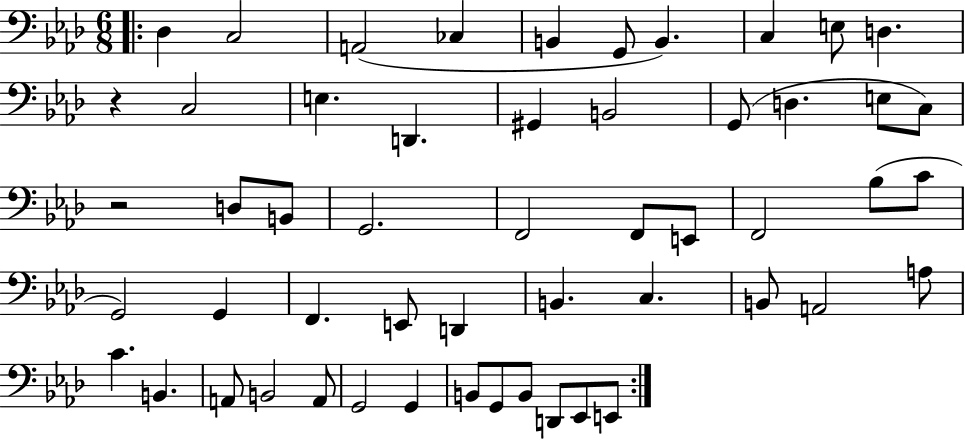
{
  \clef bass
  \numericTimeSignature
  \time 6/8
  \key aes \major
  \repeat volta 2 { \bar ".|:" des4 c2 | a,2( ces4 | b,4 g,8 b,4.) | c4 e8 d4. | \break r4 c2 | e4. d,4. | gis,4 b,2 | g,8( d4. e8 c8) | \break r2 d8 b,8 | g,2. | f,2 f,8 e,8 | f,2 bes8( c'8 | \break g,2) g,4 | f,4. e,8 d,4 | b,4. c4. | b,8 a,2 a8 | \break c'4. b,4. | a,8 b,2 a,8 | g,2 g,4 | b,8 g,8 b,8 d,8 ees,8 e,8 | \break }
}